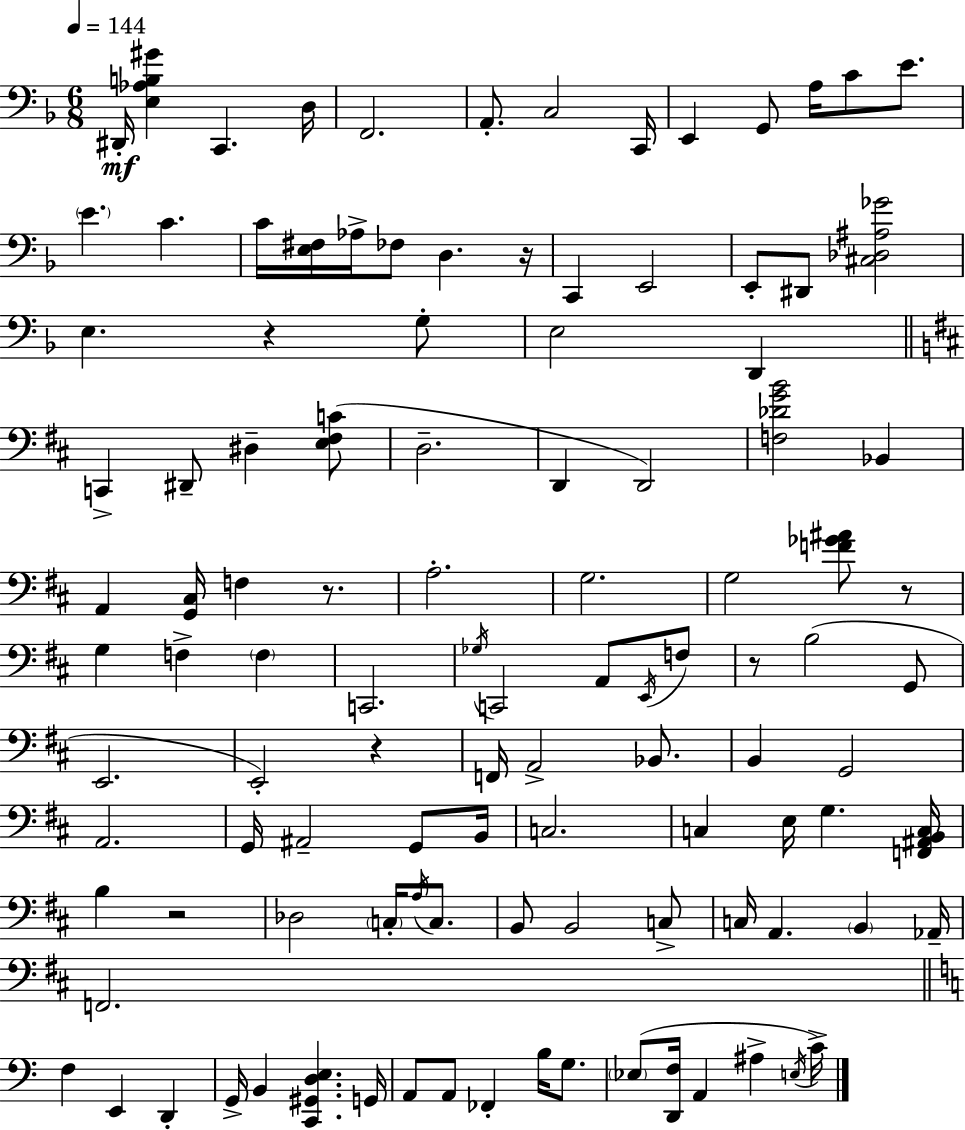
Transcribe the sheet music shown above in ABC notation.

X:1
T:
M:6/8
L:1/8
Q:1/4=144
K:F clef=bass
!mf!.^D,,/2 [E,_A,=B,^G]2 C,,3 =D,/2 | F,,6 | .A,,3/2 C,4 C,,/2 | E,,2 G,, A,/2 C E3/2 |
E3 C3 | C/2 [E,^F,]/2 !accent!_A,/2 _F, D,3 z/2 | C,,2 E,,4 | .E,, ^D,, [^C,_D,^A,_G]4 |
E,3 z2 .G, | E,4 D,,2 ||
K:D clef=bass
!accent!=C,,2 !tenuto!^D,, !tenuto!^D,2 ([E,F,=C] | !tenuto!D,6 | D,,2 D,,4) | [=F,_DGB]4 _B,,2 |
A,,2 [G,,C,]/2 =F,2 z3/2 | .A,6 | G,6 | G,4 [=F_G^A] z |
G,2 !accent!=F,2 =F,2 | =C,,6 | {/_G,/2} =C,,4 A,, {/E,,/2} =F, | z (B,4 G,, |
E,,6 | .E,,4) z2 | =F,,/2 !accent!A,,4 _B,,3/2 | B,,2 G,,4 |
A,,6 | G,,/2 !tenuto!^A,,4 G,, B,,/2 | =C,6 | =C,2 E,/2 G,3 [=F,,^A,,B,,=C,]/2 |
B,2 z4 | _D,4 .=C,/2 {/A,/2} =C,3/2 | B,, B,,4 !accent!=C, | =C,/2 A,,3 B,,2 !tenuto!_A,,/2 |
=F,,6 ||
K:Am clef=bass
F,2 E,,2 .D,,2 | !accent!G,,/2 B,,2 [C,,^G,,D,E,]3 =G,,/2 | A,, A,, ._F,,2 B,/2 G,3/2 | (_E, [D,,F,]/2 A,,2 !accent!^A,2 {/=E,/2} !accent!C/2) |]